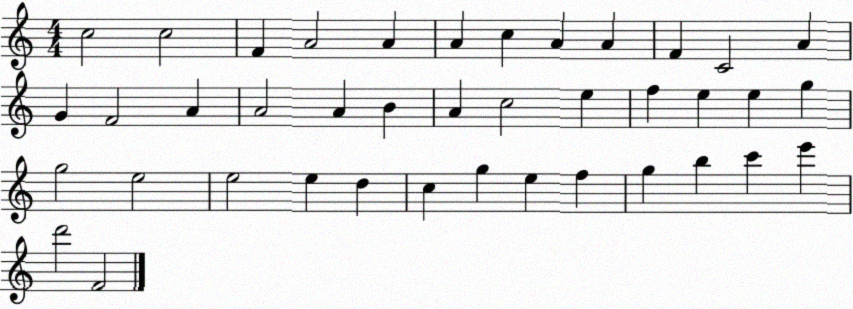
X:1
T:
M:4/4
L:1/8
K:C
c4 c4 | F2 A4 A2 | A2 c2 A2 A2 | F2 C4 A2 |
G2 F4 A2 | A4 A2 B2 | A2 c4 e2 | f2 e2 e2 g2 |
g4 e4 | e4 e2 d2 | c2 g2 e2 f2 | g2 b2 c'2 e'2 |
d'4 F4 |]